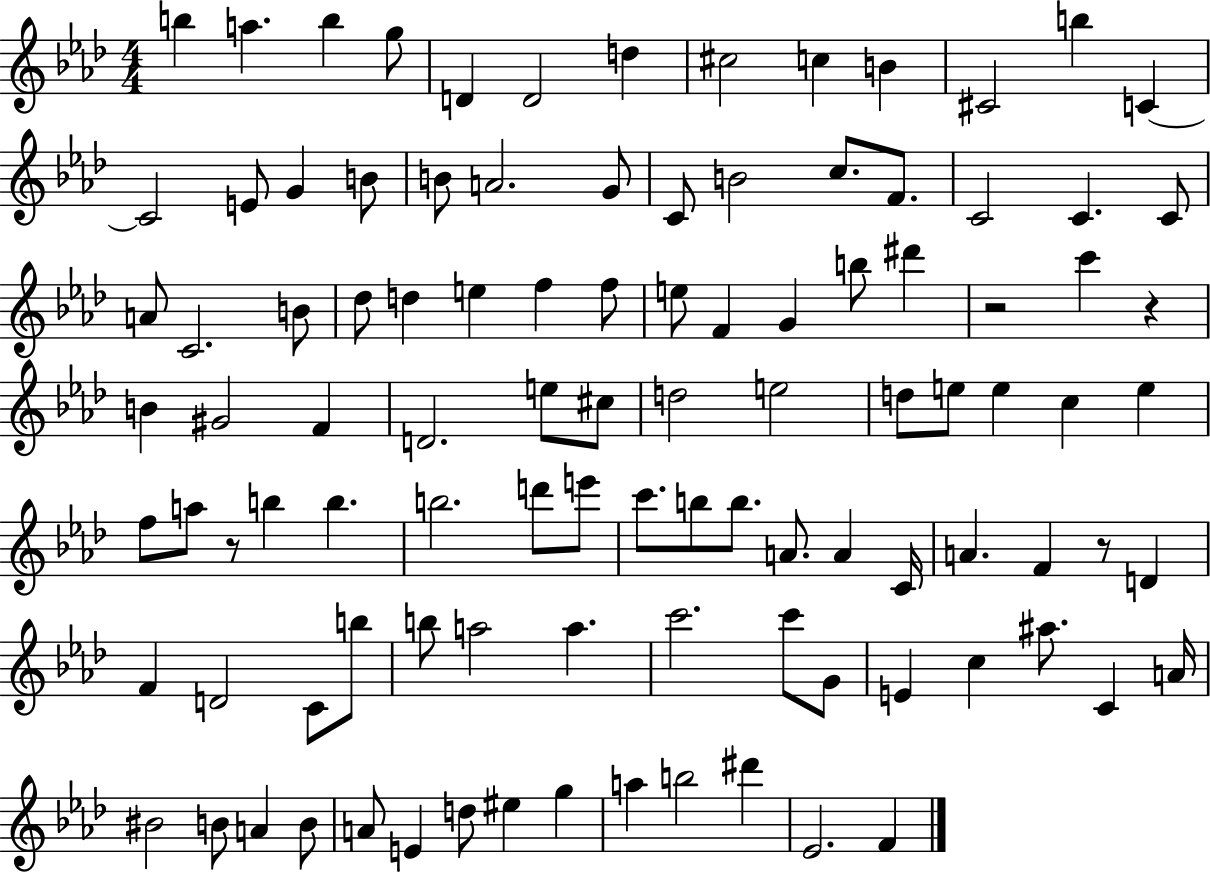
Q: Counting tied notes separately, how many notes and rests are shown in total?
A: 103